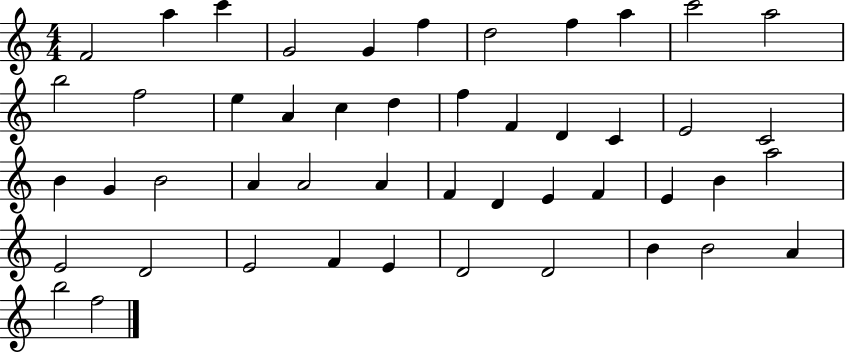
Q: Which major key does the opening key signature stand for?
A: C major